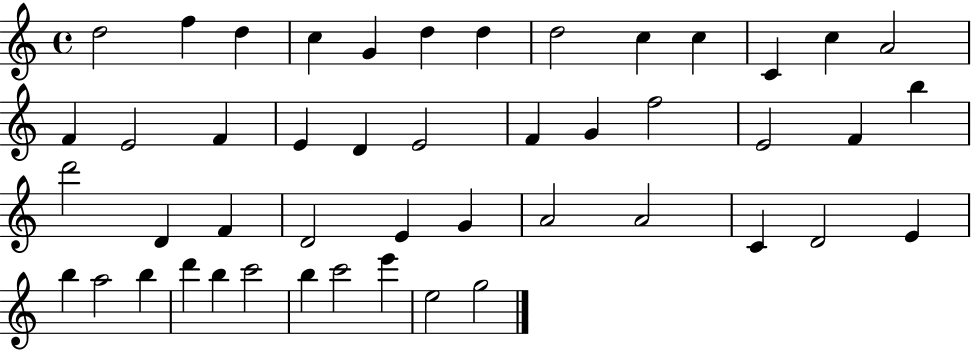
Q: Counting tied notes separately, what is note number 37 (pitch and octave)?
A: B5